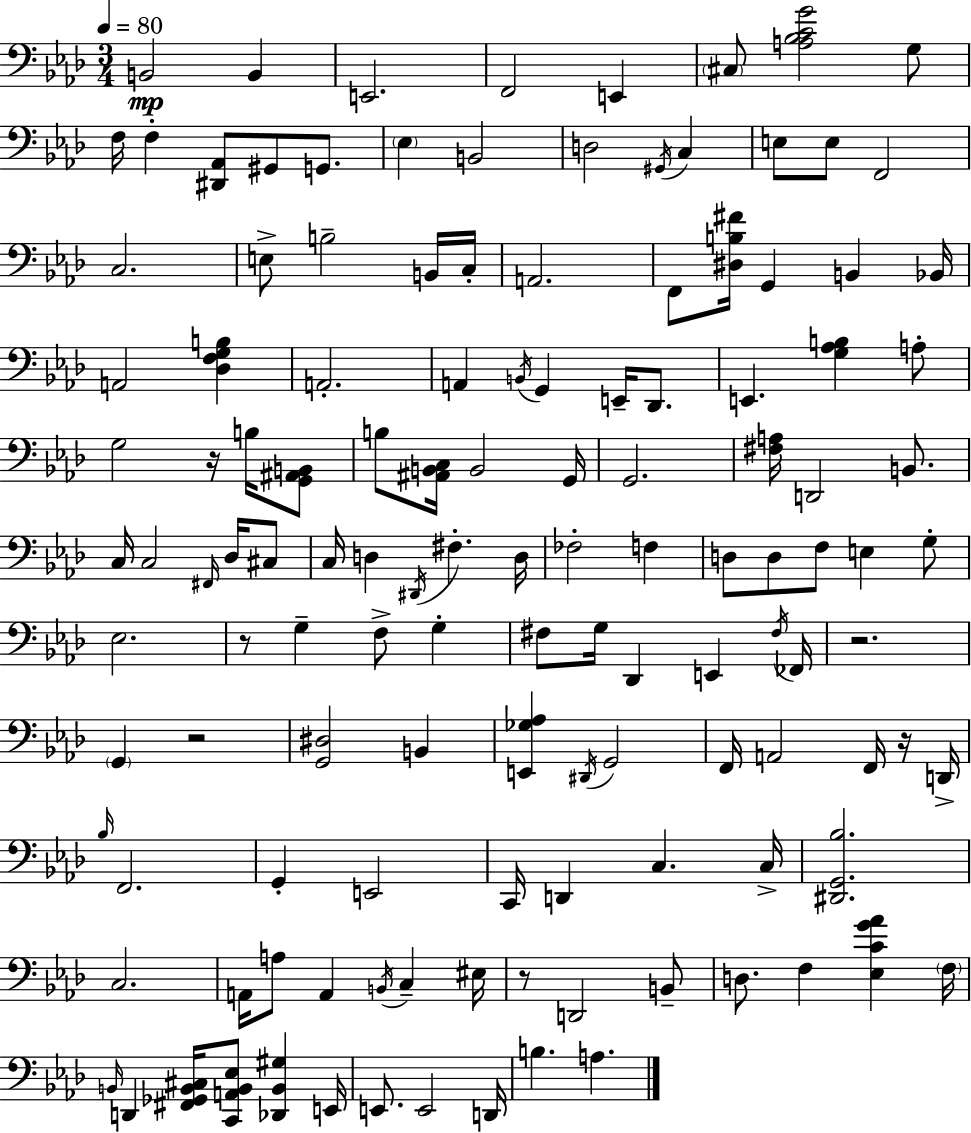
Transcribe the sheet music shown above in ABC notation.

X:1
T:
M:3/4
L:1/8
Q:1/4=80
K:Fm clef=bass
!mp!=B,,4 =B,,2 | =E,,6 | F,,4 =E,,2 | ^C, [=A,B,=CG]4 G, |
F,/2 .F,2 [^D,,A,,] ^G,, =G,,3/2 | E,2 =B,,4 | =D,4 {/^G,,/2} C,2 | =E, =E, F,,4 |
C,6 | !accent!=E, !tenuto!=B,4 =B,,/2 .C,/2 | =A,,6 | F,, [^D,=B,^F]/2 G,,2 =B,,2 _B,,/2 |
=A,,4 [D,F,G,=B,]2 | .=A,,6 | =A,,2 {/=B,,/2} G,,2 !tenuto!=E,,/2 D,,3/2 | =E,,3 [G,A,=B,]2 .=A, |
G,4 z/2 =B,/2 [G,,^A,,=B,,] | =B, [^A,,=B,,C,]/2 =B,,4 G,,/2 | G,,6 | [^F,=A,]/2 =D,,4 =B,,3/2 |
C,/2 C,4 {^F,,/2} D,/2 ^C, | C,/2 =D,2 {/^D,,/2} .^F,3 =D,/2 | ._F,4 =F,2 | =D, =D, F, =E,2 .G, |
E,6 | z !tenuto!G,2 !accent!F, .G,2 | ^F, G,/2 D,,2 =E,,2 {/^F,/2} _F,,/2 | z6 |
G,,2 z4 | [G,,^D,]4 =B,,2 | [=E,,_G,A,]2 {/^D,,/2} =G,,4 | F,,/2 =A,,4 F,,/2 z/2 !accent!=D,,/2 |
{B,/2} F,,6 | .G,,2 =E,,4 | C,,/2 =D,,2 C,3 !accent!C,/2 | [^D,,G,,B,]6 |
C,6 | =A,,/2 =A, =A,,2 {/=B,,/2} !tenuto!C,2 ^E,/2 | z =D,,4 !tenuto!=B,, | =D,3/2 F,2 [E,CGA]2 F,/2 |
{=B,,/2} =D,,2 [^F,,_G,,=B,,^C,]/2 [=C,,=A,,=B,,E,] [_D,,=B,,^G,]2 =E,,/2 | =E,,3/2 =E,,4 =D,,/2 | =B,3 =A,3 |]